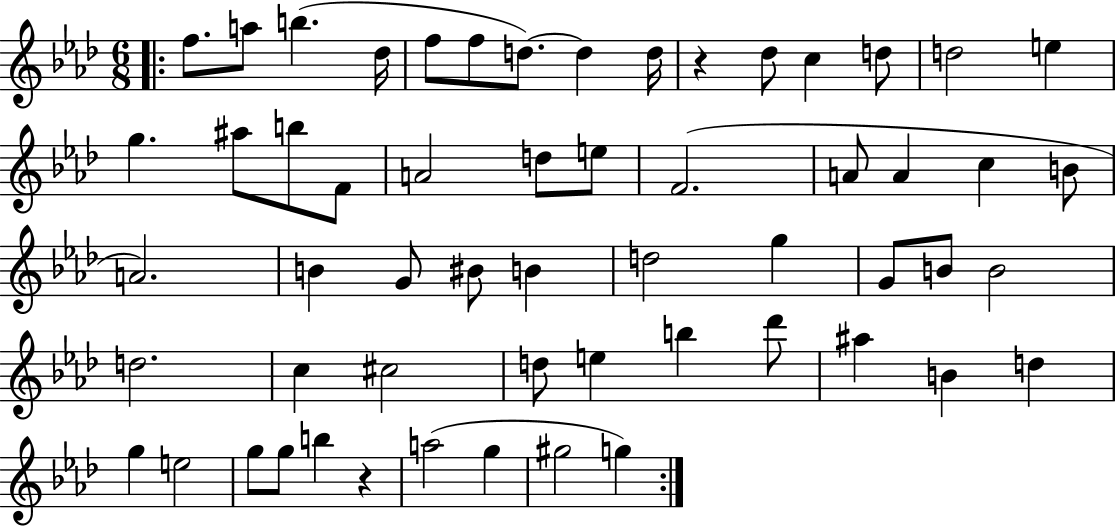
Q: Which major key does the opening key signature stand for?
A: Ab major